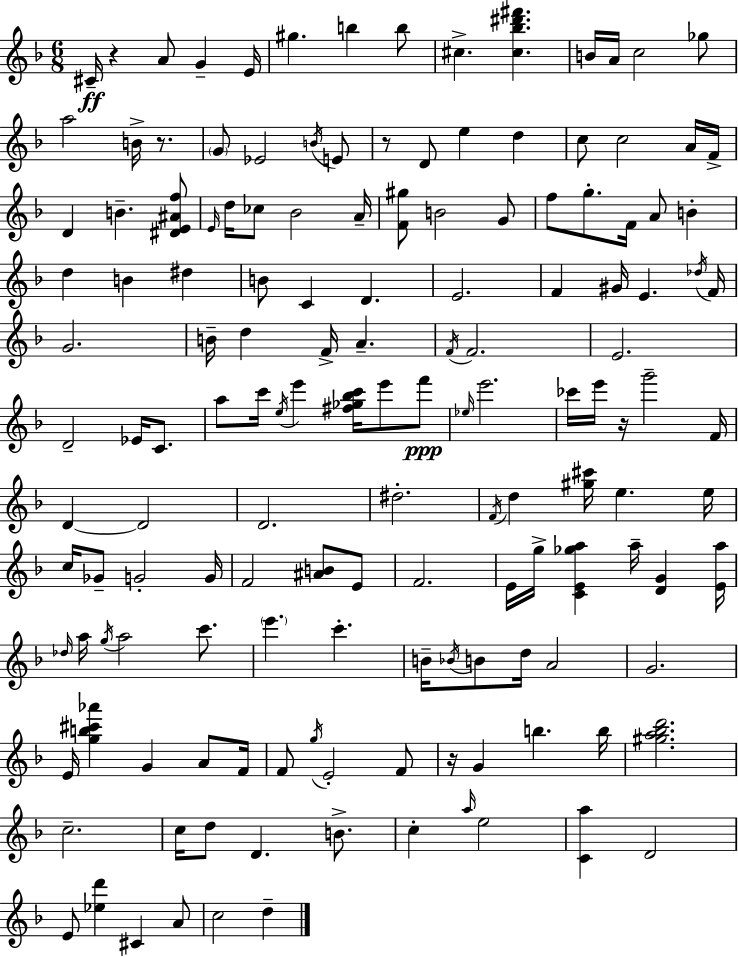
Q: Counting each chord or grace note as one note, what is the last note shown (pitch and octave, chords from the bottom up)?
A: D5